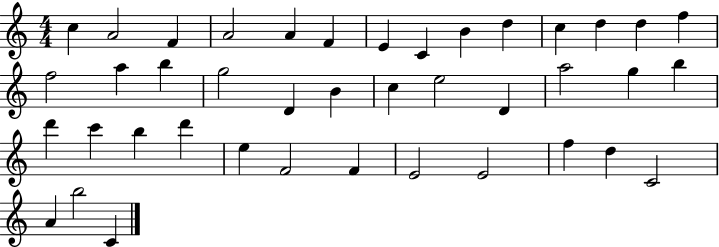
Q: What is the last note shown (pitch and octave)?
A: C4